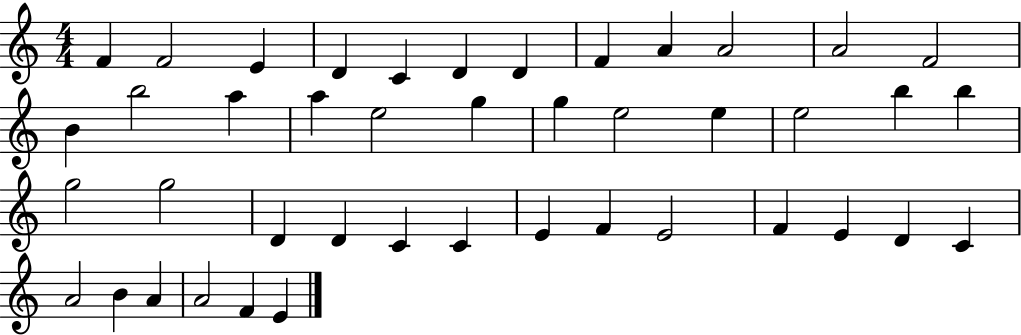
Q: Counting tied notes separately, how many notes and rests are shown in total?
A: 43